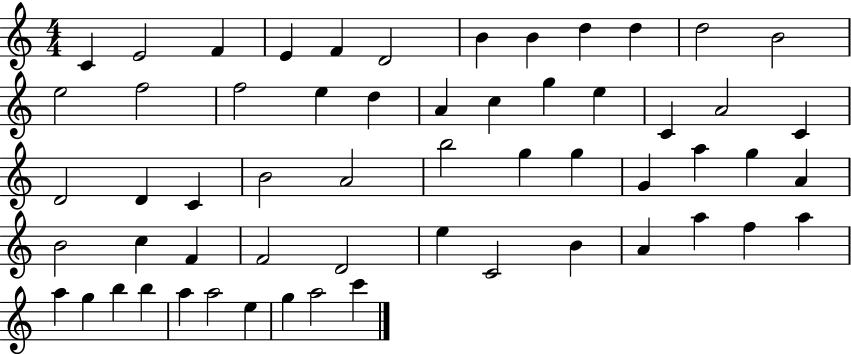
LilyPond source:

{
  \clef treble
  \numericTimeSignature
  \time 4/4
  \key c \major
  c'4 e'2 f'4 | e'4 f'4 d'2 | b'4 b'4 d''4 d''4 | d''2 b'2 | \break e''2 f''2 | f''2 e''4 d''4 | a'4 c''4 g''4 e''4 | c'4 a'2 c'4 | \break d'2 d'4 c'4 | b'2 a'2 | b''2 g''4 g''4 | g'4 a''4 g''4 a'4 | \break b'2 c''4 f'4 | f'2 d'2 | e''4 c'2 b'4 | a'4 a''4 f''4 a''4 | \break a''4 g''4 b''4 b''4 | a''4 a''2 e''4 | g''4 a''2 c'''4 | \bar "|."
}